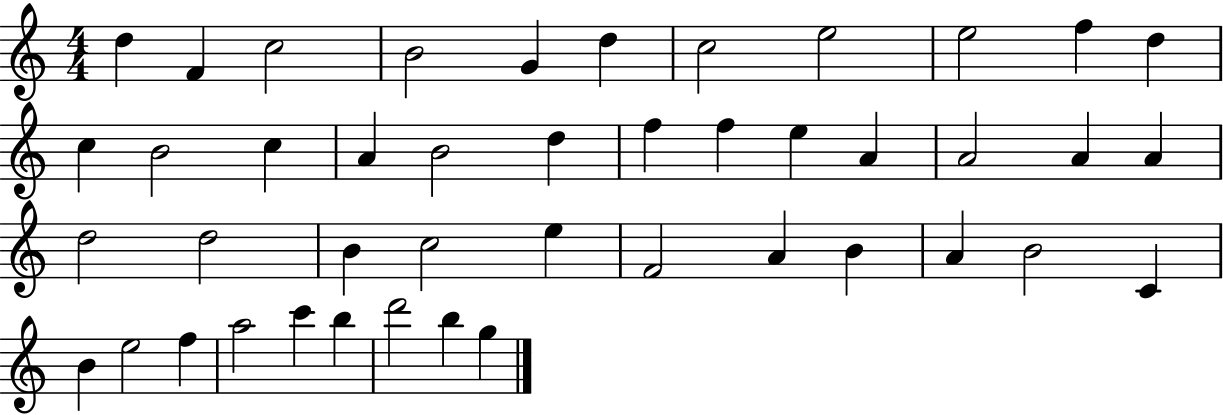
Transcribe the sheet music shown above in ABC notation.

X:1
T:
M:4/4
L:1/8
K:C
d2 F2 c4 | B4 G2 d2 | c4 e4 | e4 f2 d2 |
c2 B4 c2 | A2 B4 d2 | f2 f2 e2 A2 | A4 A2 A2 |
d4 d4 | B2 c4 e2 | F4 A2 B2 | A2 B4 C2 |
B2 e4 f2 | a4 c'2 b2 | d'4 b2 g2 |]